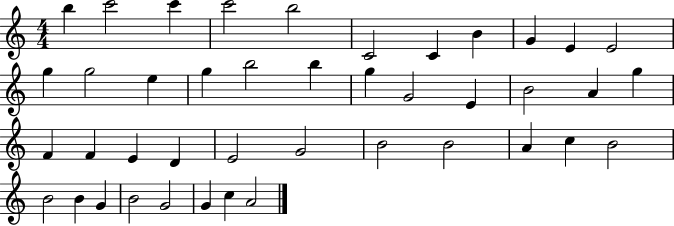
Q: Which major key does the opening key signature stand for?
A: C major